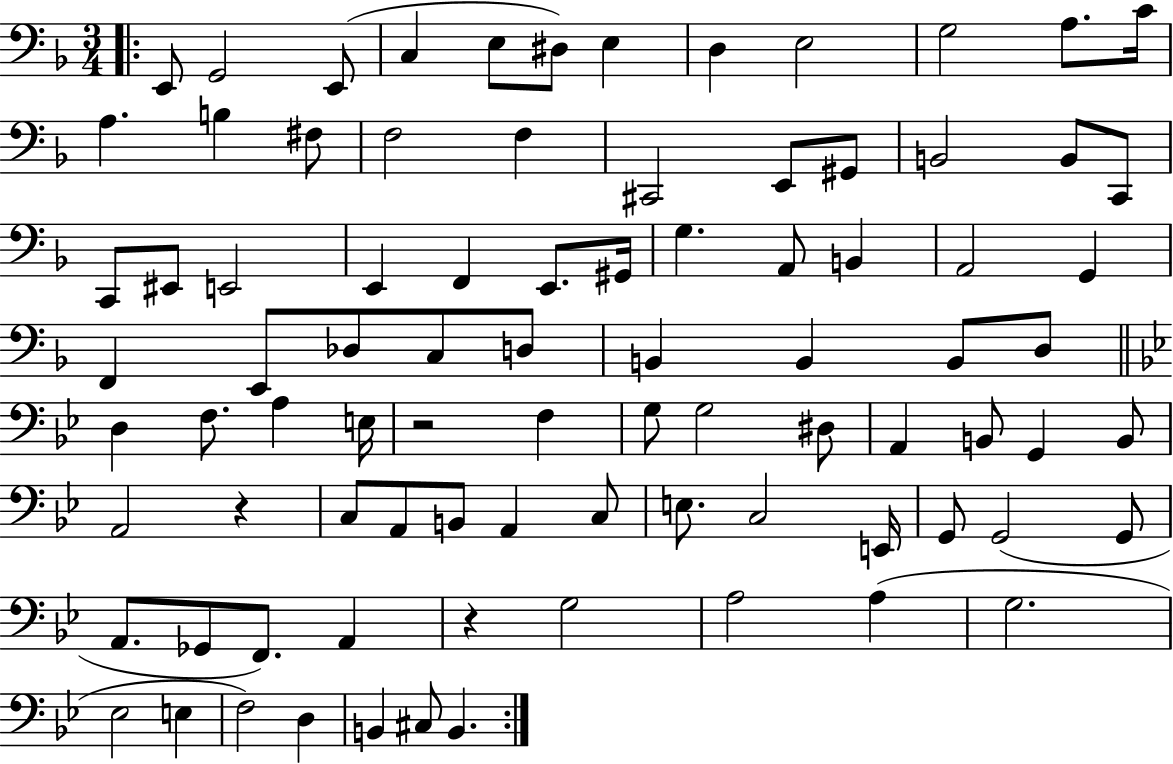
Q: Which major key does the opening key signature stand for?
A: F major